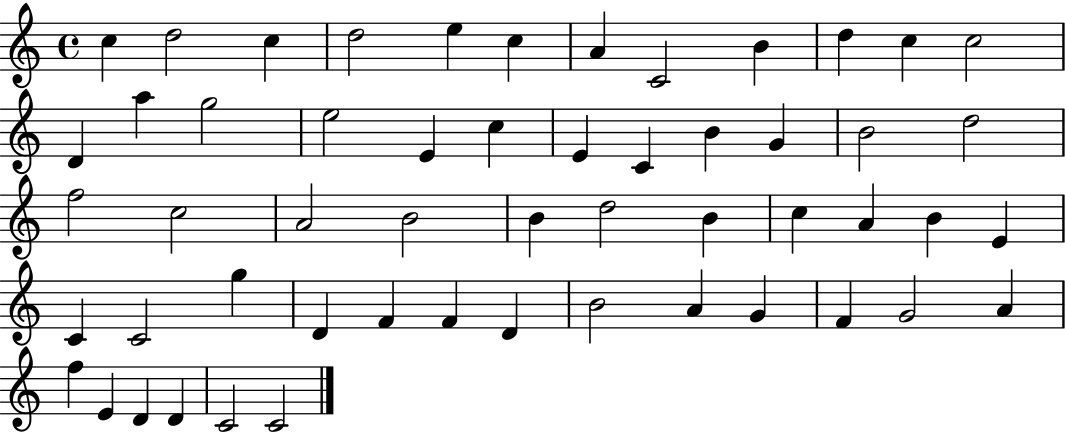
{
  \clef treble
  \time 4/4
  \defaultTimeSignature
  \key c \major
  c''4 d''2 c''4 | d''2 e''4 c''4 | a'4 c'2 b'4 | d''4 c''4 c''2 | \break d'4 a''4 g''2 | e''2 e'4 c''4 | e'4 c'4 b'4 g'4 | b'2 d''2 | \break f''2 c''2 | a'2 b'2 | b'4 d''2 b'4 | c''4 a'4 b'4 e'4 | \break c'4 c'2 g''4 | d'4 f'4 f'4 d'4 | b'2 a'4 g'4 | f'4 g'2 a'4 | \break f''4 e'4 d'4 d'4 | c'2 c'2 | \bar "|."
}